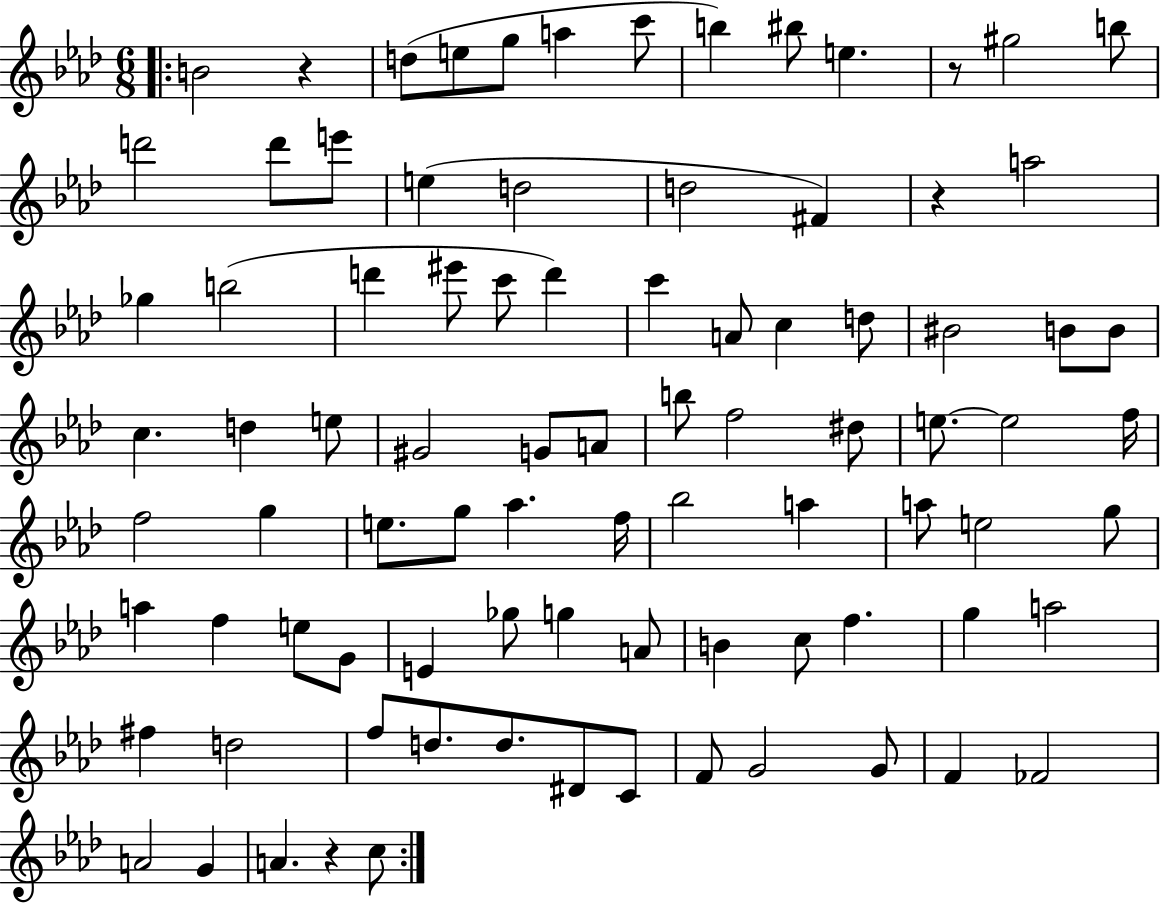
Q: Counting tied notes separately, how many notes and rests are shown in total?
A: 88